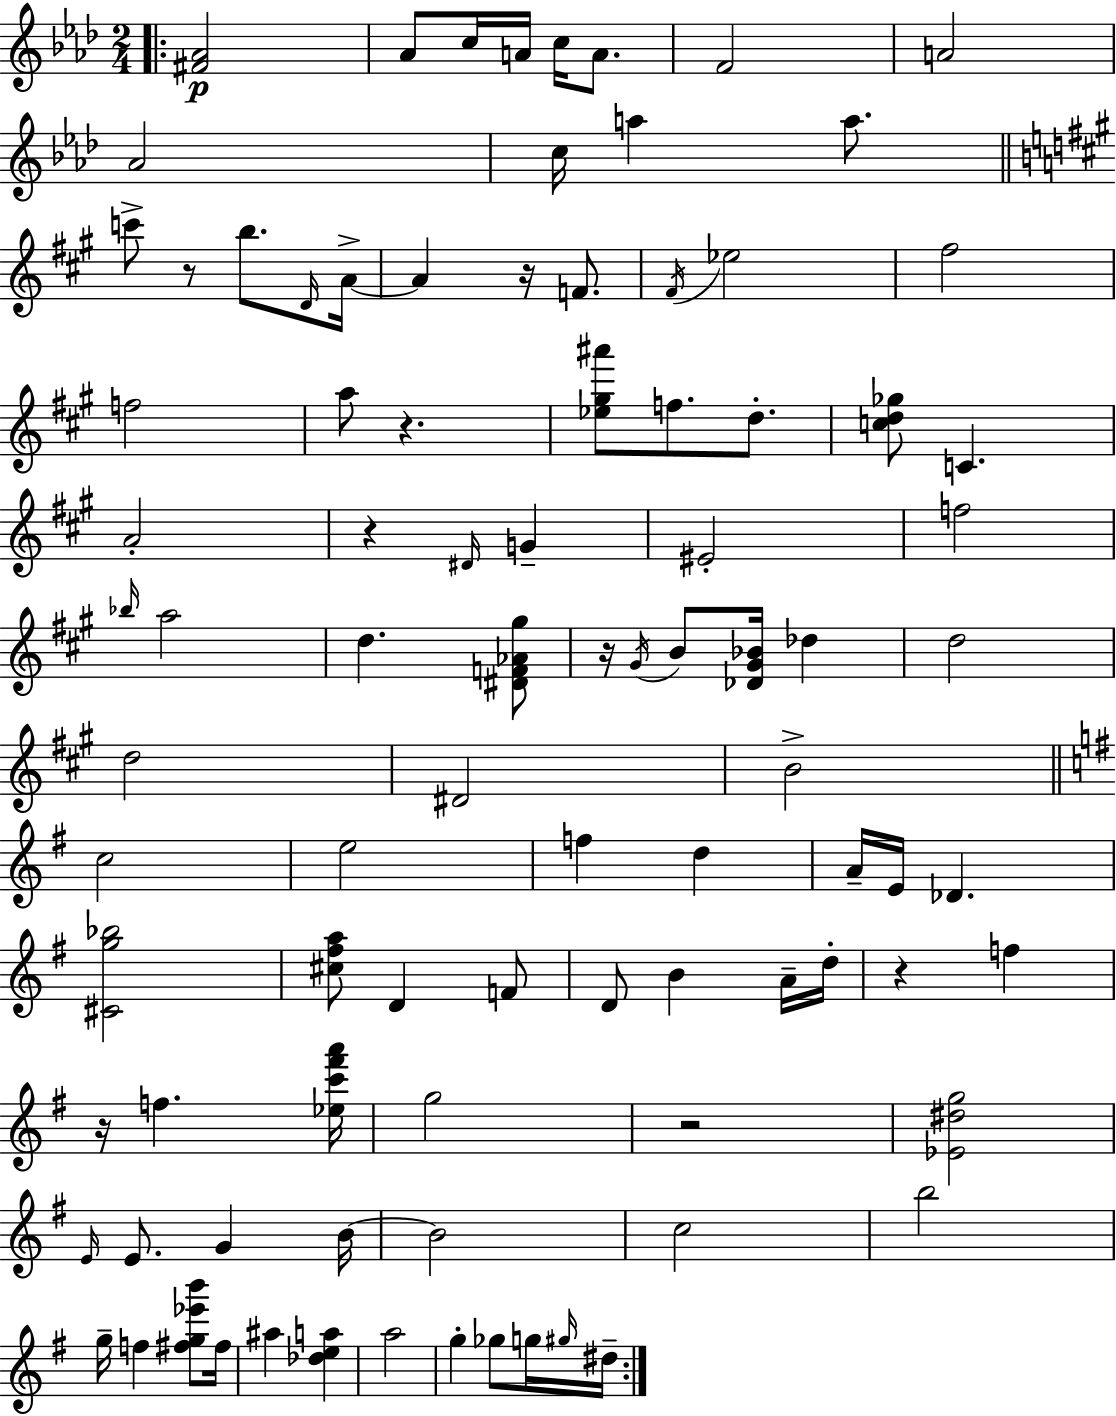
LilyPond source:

{
  \clef treble
  \numericTimeSignature
  \time 2/4
  \key f \minor
  \repeat volta 2 { \bar ".|:" <fis' aes'>2\p | aes'8 c''16 a'16 c''16 a'8. | f'2 | a'2 | \break aes'2 | c''16 a''4 a''8. | \bar "||" \break \key a \major c'''8-> r8 b''8. \grace { d'16 } a'16->~ | a'4 r16 f'8. | \acciaccatura { fis'16 } ees''2 | fis''2 | \break f''2 | a''8 r4. | <ees'' gis'' ais'''>8 f''8. d''8.-. | <c'' d'' ges''>8 c'4. | \break a'2-. | r4 \grace { dis'16 } g'4-- | eis'2-. | f''2 | \break \grace { bes''16 } a''2 | d''4. <dis' f' aes' gis''>8 | r16 \acciaccatura { gis'16 } b'8 <des' gis' bes'>16 des''4 | d''2 | \break d''2 | dis'2 | b'2-> | \bar "||" \break \key g \major c''2 | e''2 | f''4 d''4 | a'16-- e'16 des'4. | \break <cis' g'' bes''>2 | <cis'' fis'' a''>8 d'4 f'8 | d'8 b'4 a'16-- d''16-. | r4 f''4 | \break r16 f''4. <ees'' c''' fis''' a'''>16 | g''2 | r2 | <ees' dis'' g''>2 | \break \grace { e'16 } e'8. g'4 b'16~ | b'2 | c''2 | b''2 | \break g''16-- f''4 <fis'' g'' ees''' b'''>8 fis''16 | ais''4 <des'' e'' a''>4 | a''2 | g''4-. ges''8 g''16 \grace { gis''16 } dis''16-- | \break }
}